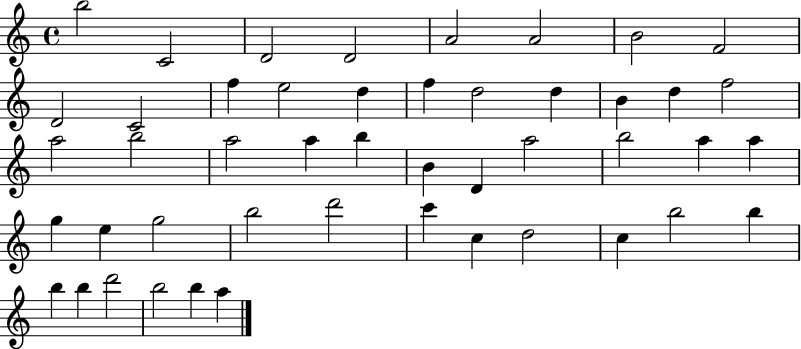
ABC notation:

X:1
T:
M:C
L:1/8
K:C
b4 C4 | D4 D4 | A4 A4 | B4 F4 |
D4 C4 | f2 e4 d2 | f2 d4 d2 | B2 d2 f4 |
a4 b4 | a4 a2 b2 | B2 D2 a4 | b4 a2 a2 |
g2 e2 g4 | b4 d'4 | c'2 c2 d4 | c2 b4 b2 |
b2 b2 d'4 | b4 b2 a2 |]